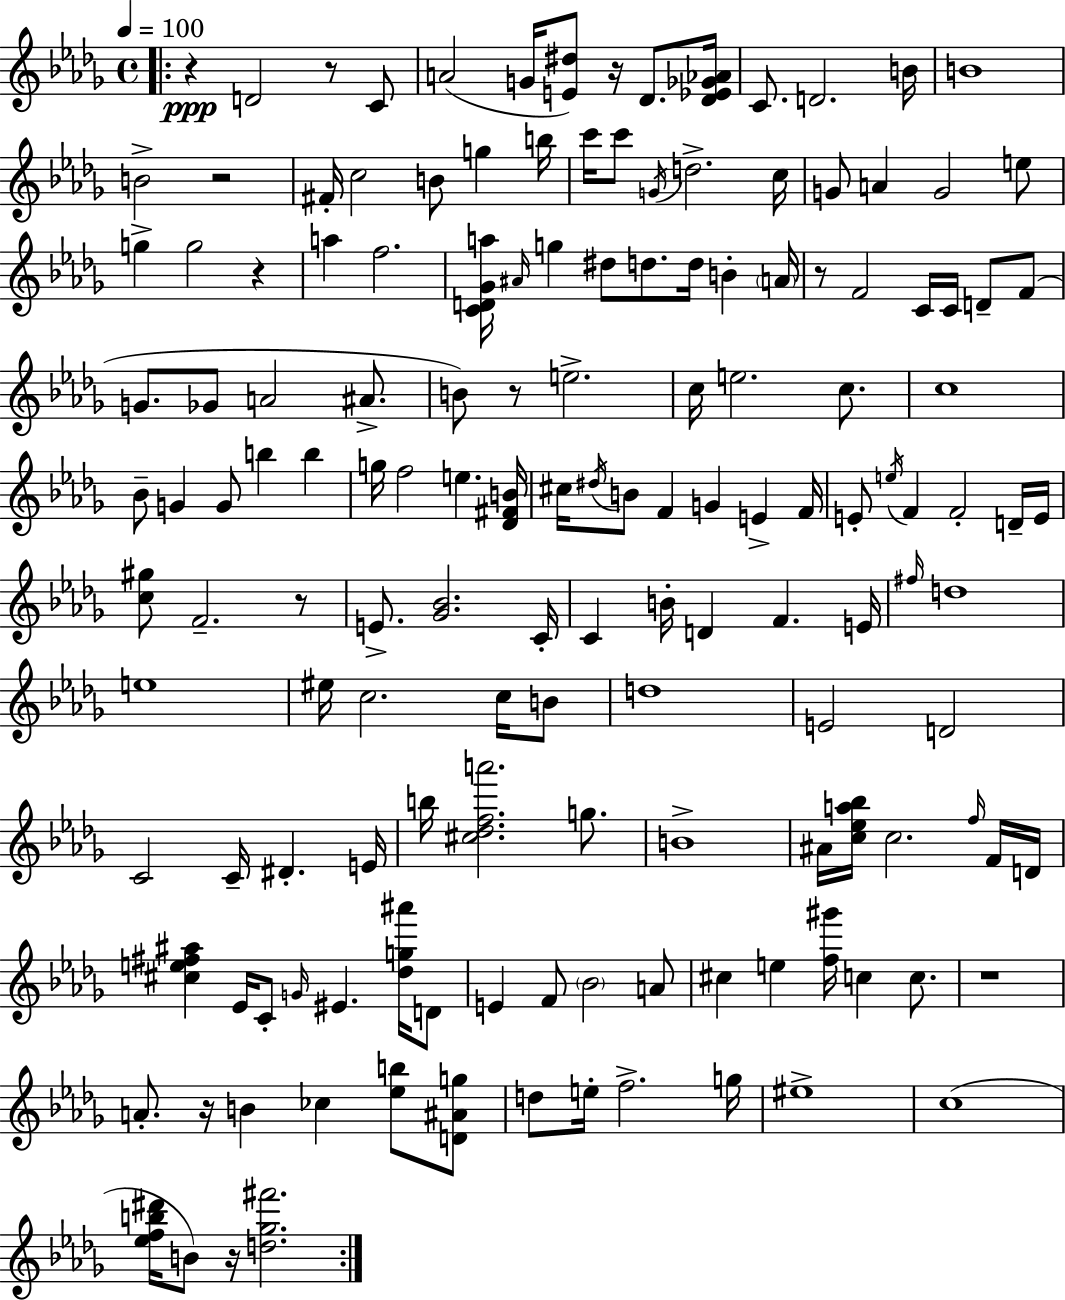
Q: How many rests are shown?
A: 11